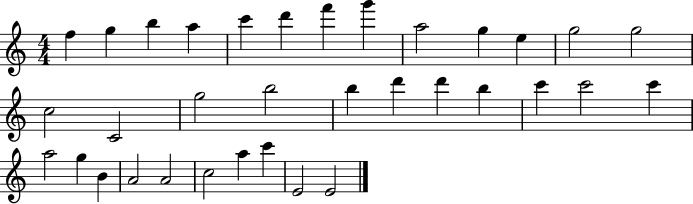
X:1
T:
M:4/4
L:1/8
K:C
f2 g2 b2 a2 | c'2 d'2 f'2 g'2 | a4 g2 e2 | g4 g4 |
c4 C4 | g4 b4 | b2 d'2 d'2 b2 | c'2 c'4 c'2 |
a4 g2 B2 | A4 A4 | c4 a2 c'2 | E4 E4 |]